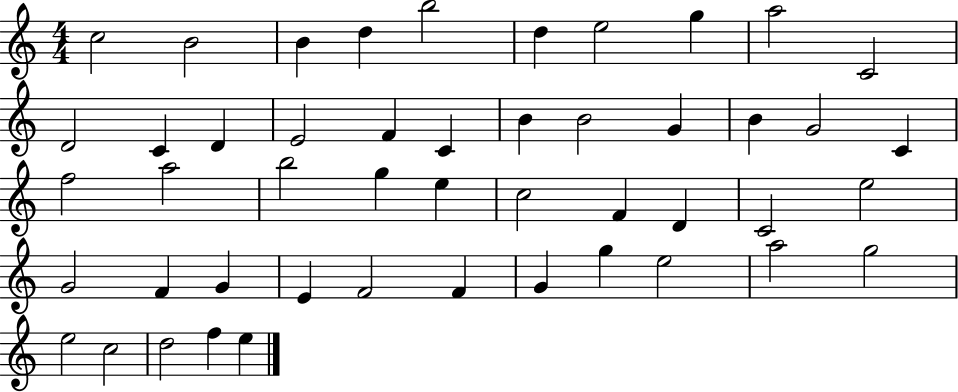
C5/h B4/h B4/q D5/q B5/h D5/q E5/h G5/q A5/h C4/h D4/h C4/q D4/q E4/h F4/q C4/q B4/q B4/h G4/q B4/q G4/h C4/q F5/h A5/h B5/h G5/q E5/q C5/h F4/q D4/q C4/h E5/h G4/h F4/q G4/q E4/q F4/h F4/q G4/q G5/q E5/h A5/h G5/h E5/h C5/h D5/h F5/q E5/q